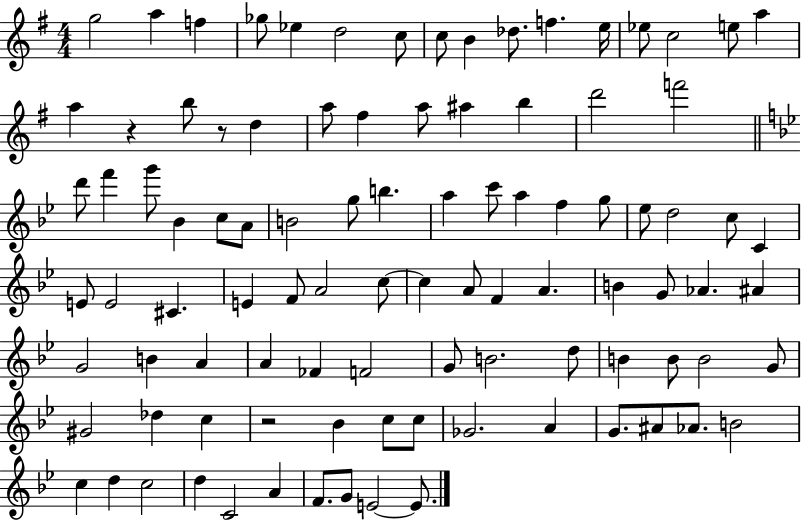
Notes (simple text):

G5/h A5/q F5/q Gb5/e Eb5/q D5/h C5/e C5/e B4/q Db5/e. F5/q. E5/s Eb5/e C5/h E5/e A5/q A5/q R/q B5/e R/e D5/q A5/e F#5/q A5/e A#5/q B5/q D6/h F6/h D6/e F6/q G6/e Bb4/q C5/e A4/e B4/h G5/e B5/q. A5/q C6/e A5/q F5/q G5/e Eb5/e D5/h C5/e C4/q E4/e E4/h C#4/q. E4/q F4/e A4/h C5/e C5/q A4/e F4/q A4/q. B4/q G4/e Ab4/q. A#4/q G4/h B4/q A4/q A4/q Fb4/q F4/h G4/e B4/h. D5/e B4/q B4/e B4/h G4/e G#4/h Db5/q C5/q R/h Bb4/q C5/e C5/e Gb4/h. A4/q G4/e. A#4/e Ab4/e. B4/h C5/q D5/q C5/h D5/q C4/h A4/q F4/e. G4/e E4/h E4/e.